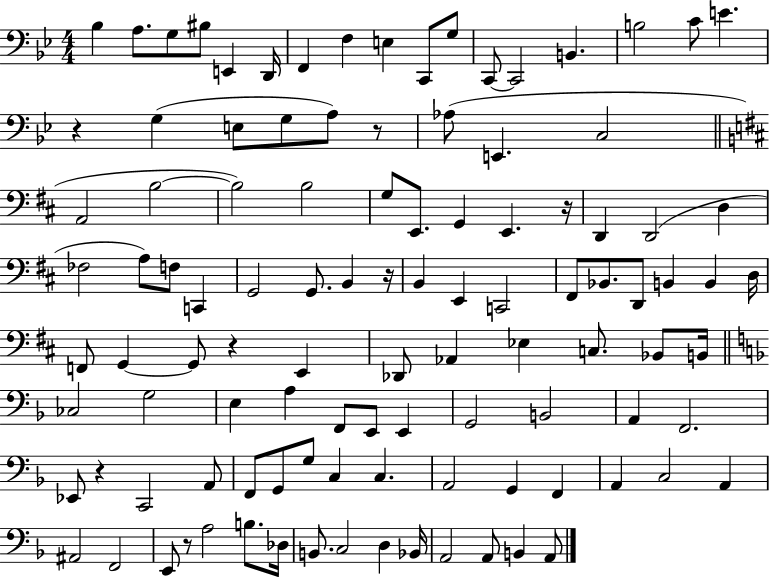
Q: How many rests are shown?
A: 7